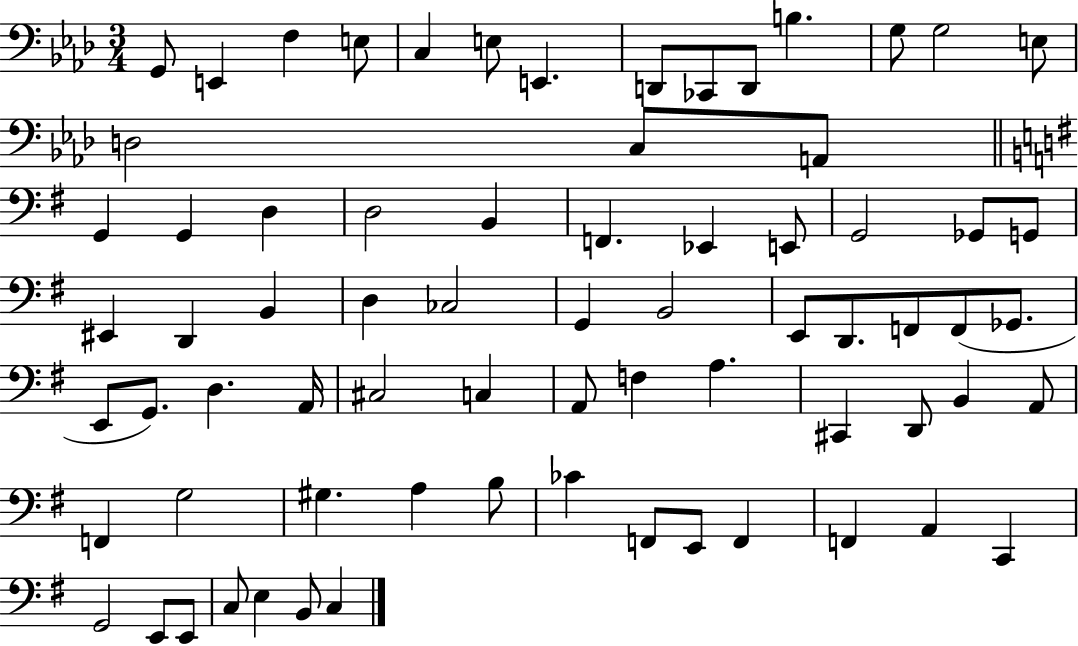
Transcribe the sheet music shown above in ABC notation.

X:1
T:
M:3/4
L:1/8
K:Ab clef=bass
G,, =E,,2 F,2 =E, | C,2 =E, =E,,3 | =D,, _C,, =D,, =B,3 | G, G,4 =E, |
=D,4 C, =A,, ||
K:Em clef=bass
G,,2 G,,2 D,2 | D,4 B,,2 | =F,,3 _E,,2 =E,, | G,,4 _G,, =G,, |
^E,,2 D,,2 B,,2 | D,2 _C,4 | G,,2 B,,4 | E,, D,,3/2 =F,, (=F,, _G,,3/2 |
E,, G,,3/2) D,3 A,,/2 | ^C,4 =C,2 | A,, =F,2 A,3 | ^C,,2 D,, B,,2 A,, |
=F,,2 G,4 | ^G,3 A,2 B, | _C2 =F,, E,, =F,,2 | =F,,2 A,,2 C,,2 |
G,,4 E,, E,, | C, E,2 B,, C,2 |]